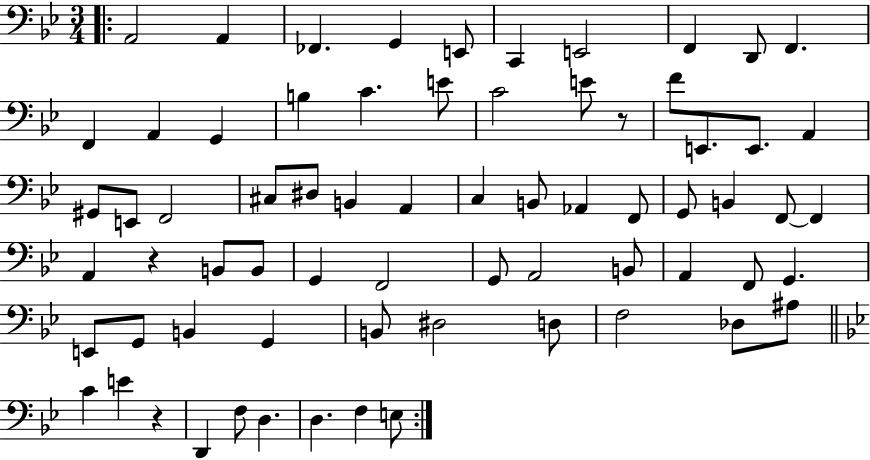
X:1
T:
M:3/4
L:1/8
K:Bb clef=bass
|: A,,4 A,,2 | _F,,3 G,,2 =E,, | C,,2 =E,,4 | F,,2 D,, F,,3 |
F,,2 A,,2 G,,2 | =B,2 C3 =E | C4 =E z | F =E,,3/2 =E,,3/2 A,,2 |
^G,, =E,, F,,4 | ^C, ^D, =B,,2 A,,2 | C,2 =B,, _A,,2 F,, | G,, =B,,2 F,,- F,,2 |
A,,2 z2 =B,, =B,, | G,,2 F,,4 | G,, A,,4 =B,, | A,,2 F,, G,,3 |
=E,, G,, =B,,2 G,,2 | =B,, ^D,4 =D, | F,4 _D, ^A, ||
K:Gm clef=bass
C2 =E2 z2 | D,,2 F, D,3 | D,3 F,2 =E, :|